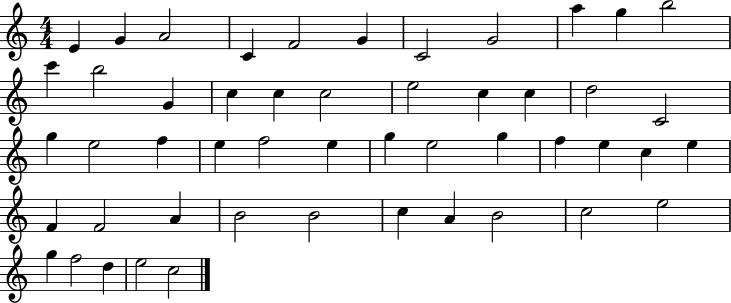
{
  \clef treble
  \numericTimeSignature
  \time 4/4
  \key c \major
  e'4 g'4 a'2 | c'4 f'2 g'4 | c'2 g'2 | a''4 g''4 b''2 | \break c'''4 b''2 g'4 | c''4 c''4 c''2 | e''2 c''4 c''4 | d''2 c'2 | \break g''4 e''2 f''4 | e''4 f''2 e''4 | g''4 e''2 g''4 | f''4 e''4 c''4 e''4 | \break f'4 f'2 a'4 | b'2 b'2 | c''4 a'4 b'2 | c''2 e''2 | \break g''4 f''2 d''4 | e''2 c''2 | \bar "|."
}